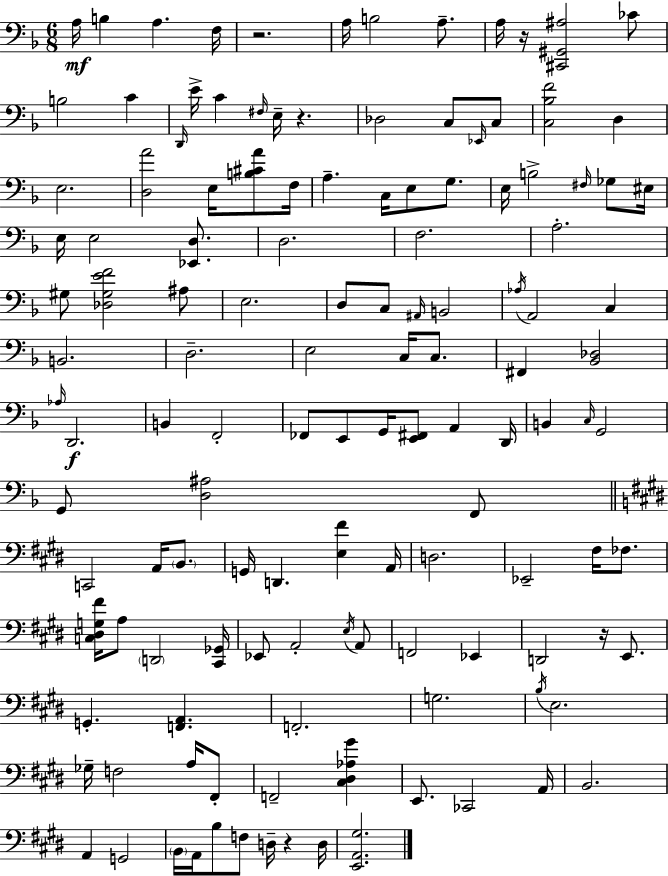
A3/s B3/q A3/q. F3/s R/h. A3/s B3/h A3/e. A3/s R/s [C#2,G#2,A#3]/h Cb4/e B3/h C4/q {D2/s} E4/s C4/q {F#3/s} E3/s R/q. Db3/h C3/e {Eb2/s} C3/e [C3,Bb3,F4]/h D3/q E3/h. [D3,A4]/h E3/s [B3,C#4,A4]/e F3/s A3/q. C3/s E3/e G3/e. E3/s B3/h {F#3/s} Gb3/e E#3/s E3/s E3/h [Eb2,D3]/e. D3/h. F3/h. A3/h. G#3/e [Db3,G#3,E4,F4]/h A#3/e E3/h. D3/e C3/e {A#2/s} B2/h {Ab3/s} A2/h C3/q B2/h. D3/h. E3/h C3/s C3/e. F#2/q [Bb2,Db3]/h {Ab3/s} D2/h. B2/q F2/h Fb2/e E2/e G2/s [E2,F#2]/e A2/q D2/s B2/q {C3/s} G2/h G2/e [D3,A#3]/h F2/e C2/h A2/s B2/e. G2/s D2/q. [E3,F#4]/q A2/s D3/h. Eb2/h F#3/s Fb3/e. [C3,D#3,G3,F#4]/s A3/e D2/h [C#2,Gb2]/s Eb2/e A2/h {E3/s} A2/e F2/h Eb2/q D2/h R/s E2/e. G2/q. [F2,A2]/q. F2/h. G3/h. {B3/s} E3/h. Gb3/s F3/h A3/s F#2/e F2/h [C#3,D#3,Ab3,G#4]/q E2/e. Cb2/h A2/s B2/h. A2/q G2/h B2/s A2/s B3/e F3/e D3/s R/q D3/s [E2,A2,G#3]/h.